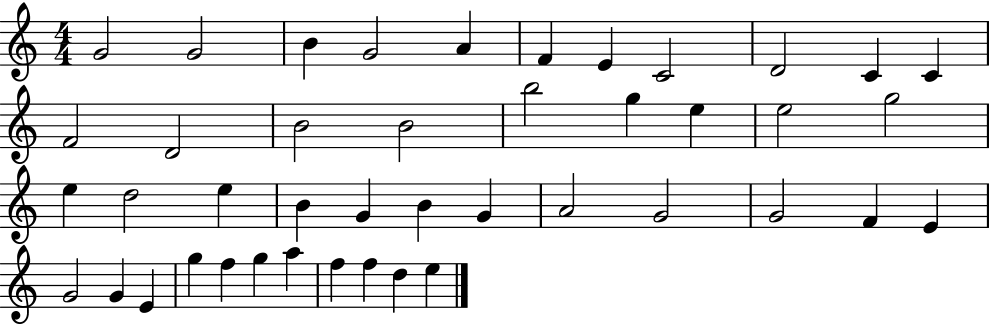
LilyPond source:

{
  \clef treble
  \numericTimeSignature
  \time 4/4
  \key c \major
  g'2 g'2 | b'4 g'2 a'4 | f'4 e'4 c'2 | d'2 c'4 c'4 | \break f'2 d'2 | b'2 b'2 | b''2 g''4 e''4 | e''2 g''2 | \break e''4 d''2 e''4 | b'4 g'4 b'4 g'4 | a'2 g'2 | g'2 f'4 e'4 | \break g'2 g'4 e'4 | g''4 f''4 g''4 a''4 | f''4 f''4 d''4 e''4 | \bar "|."
}